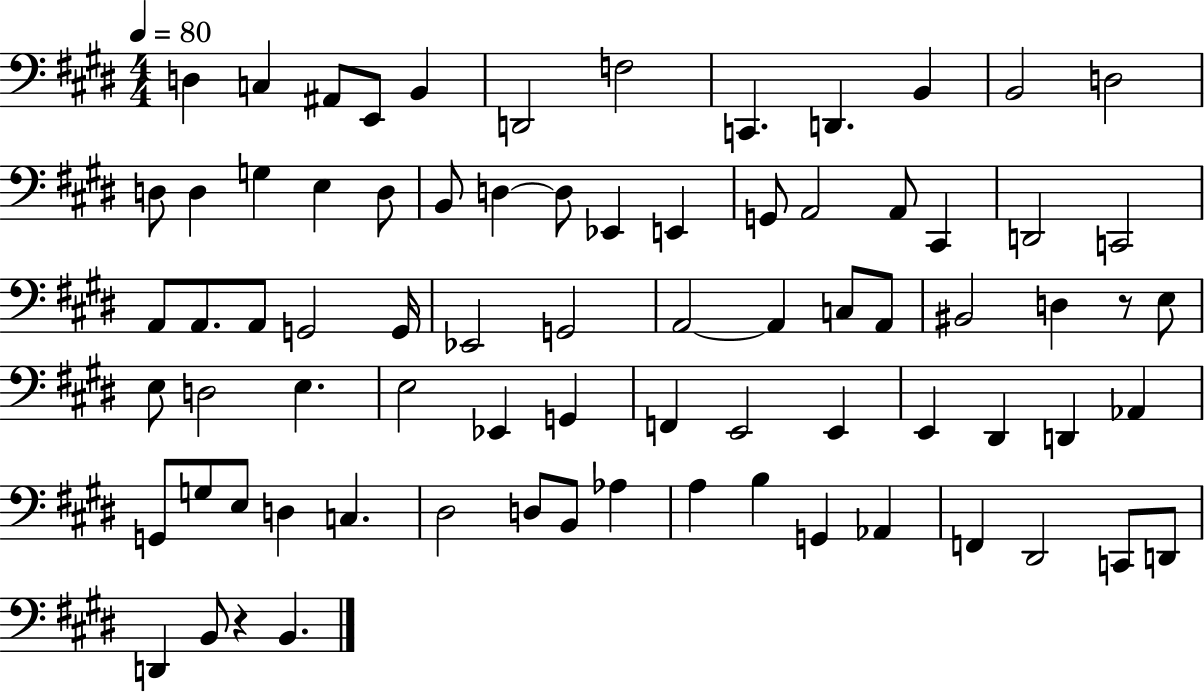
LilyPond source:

{
  \clef bass
  \numericTimeSignature
  \time 4/4
  \key e \major
  \tempo 4 = 80
  d4 c4 ais,8 e,8 b,4 | d,2 f2 | c,4. d,4. b,4 | b,2 d2 | \break d8 d4 g4 e4 d8 | b,8 d4~ d8 ees,4 e,4 | g,8 a,2 a,8 cis,4 | d,2 c,2 | \break a,8 a,8. a,8 g,2 g,16 | ees,2 g,2 | a,2~ a,4 c8 a,8 | bis,2 d4 r8 e8 | \break e8 d2 e4. | e2 ees,4 g,4 | f,4 e,2 e,4 | e,4 dis,4 d,4 aes,4 | \break g,8 g8 e8 d4 c4. | dis2 d8 b,8 aes4 | a4 b4 g,4 aes,4 | f,4 dis,2 c,8 d,8 | \break d,4 b,8 r4 b,4. | \bar "|."
}